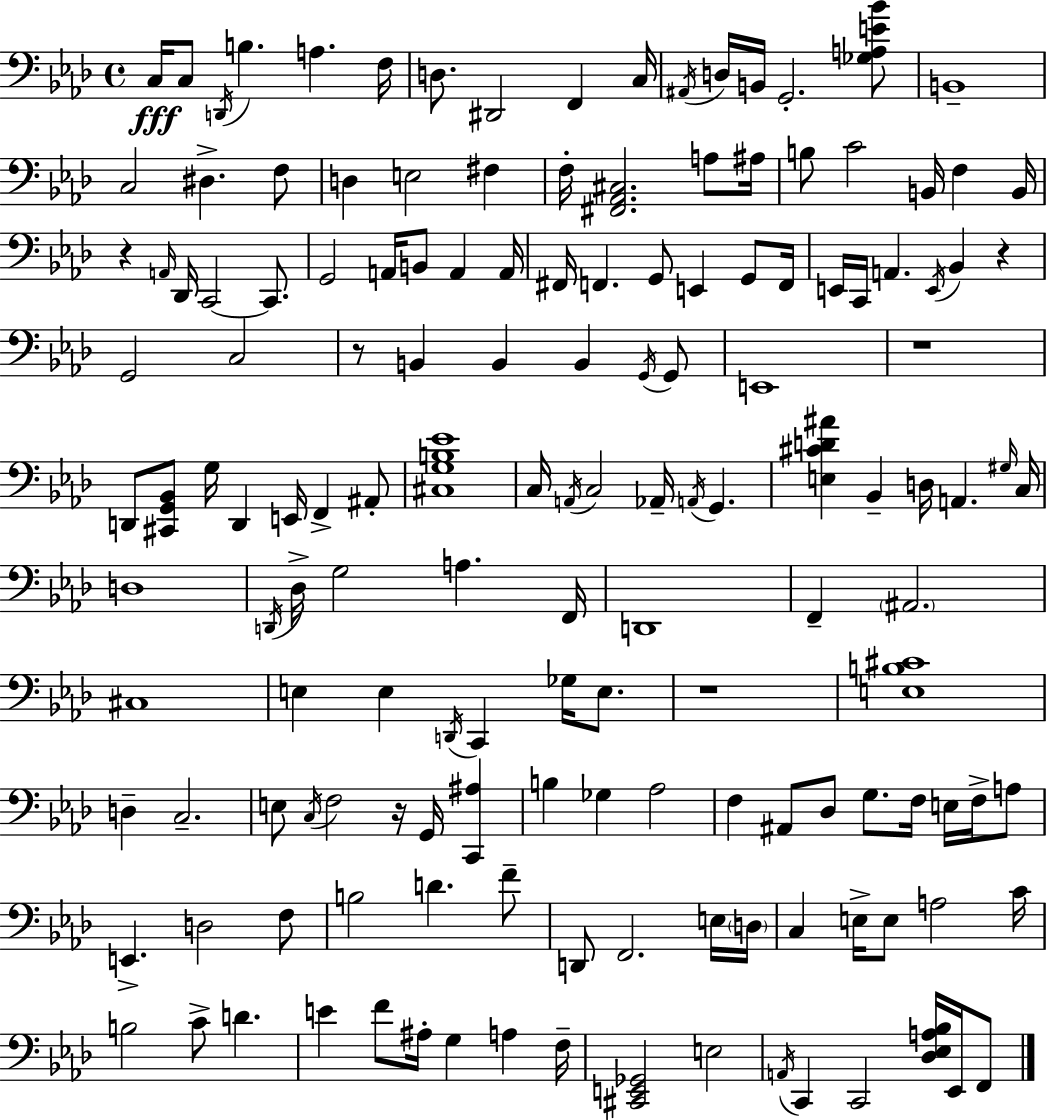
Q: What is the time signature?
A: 4/4